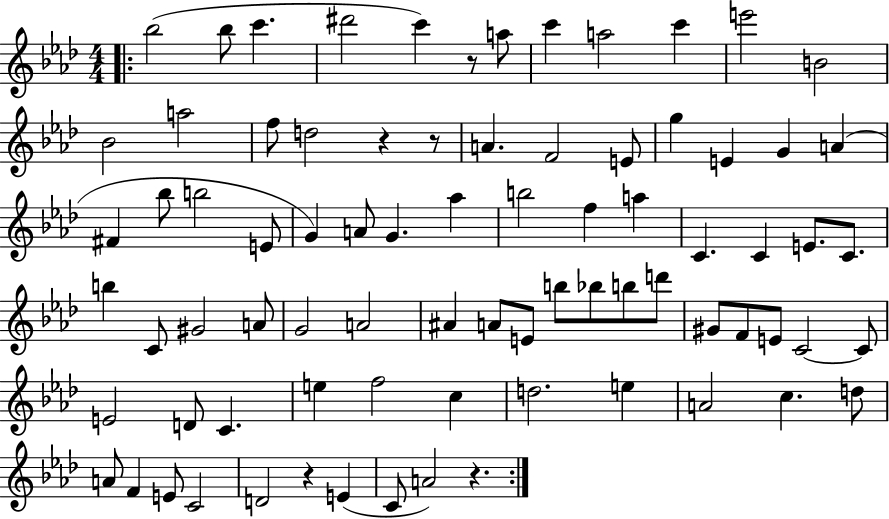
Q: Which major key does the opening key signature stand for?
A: Ab major